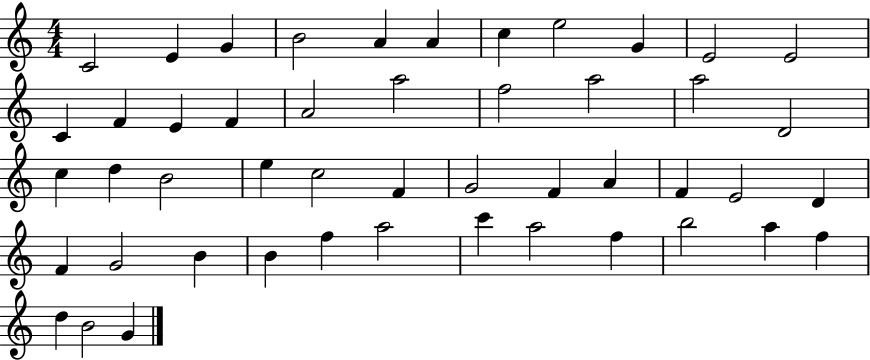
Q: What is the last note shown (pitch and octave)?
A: G4